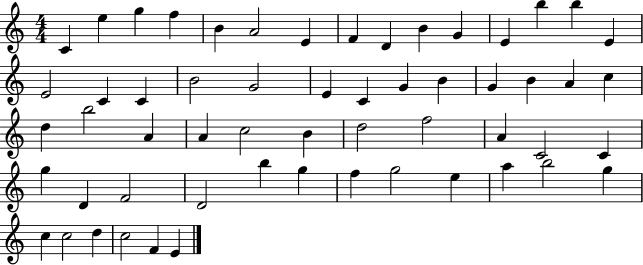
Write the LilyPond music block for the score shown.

{
  \clef treble
  \numericTimeSignature
  \time 4/4
  \key c \major
  c'4 e''4 g''4 f''4 | b'4 a'2 e'4 | f'4 d'4 b'4 g'4 | e'4 b''4 b''4 e'4 | \break e'2 c'4 c'4 | b'2 g'2 | e'4 c'4 g'4 b'4 | g'4 b'4 a'4 c''4 | \break d''4 b''2 a'4 | a'4 c''2 b'4 | d''2 f''2 | a'4 c'2 c'4 | \break g''4 d'4 f'2 | d'2 b''4 g''4 | f''4 g''2 e''4 | a''4 b''2 g''4 | \break c''4 c''2 d''4 | c''2 f'4 e'4 | \bar "|."
}